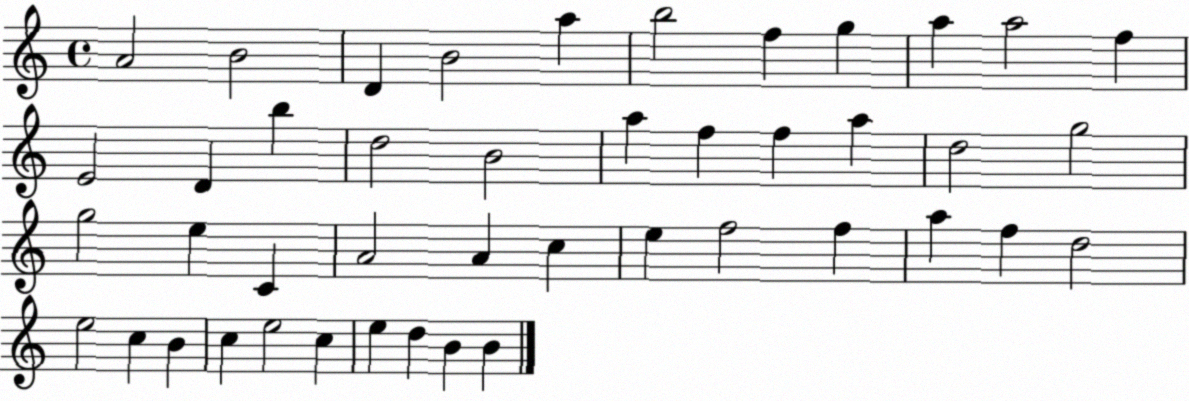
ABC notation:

X:1
T:
M:C
L:1/8
K:C
A4 B4 | D2 B4 a2 | b4 f2 g2 | a2 a4 f2 |
E4 D2 b2 | d4 B4 | a2 f2 f2 a2 | d4 g4 |
g4 e2 C2 | A4 A2 c2 | e2 f4 f2 | a2 f2 d4 |
e4 c2 B2 | c2 e4 c2 | e2 d2 B2 B2 |]